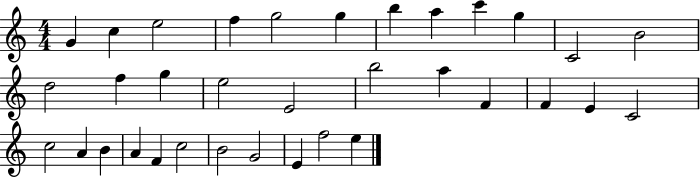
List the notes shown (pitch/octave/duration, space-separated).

G4/q C5/q E5/h F5/q G5/h G5/q B5/q A5/q C6/q G5/q C4/h B4/h D5/h F5/q G5/q E5/h E4/h B5/h A5/q F4/q F4/q E4/q C4/h C5/h A4/q B4/q A4/q F4/q C5/h B4/h G4/h E4/q F5/h E5/q